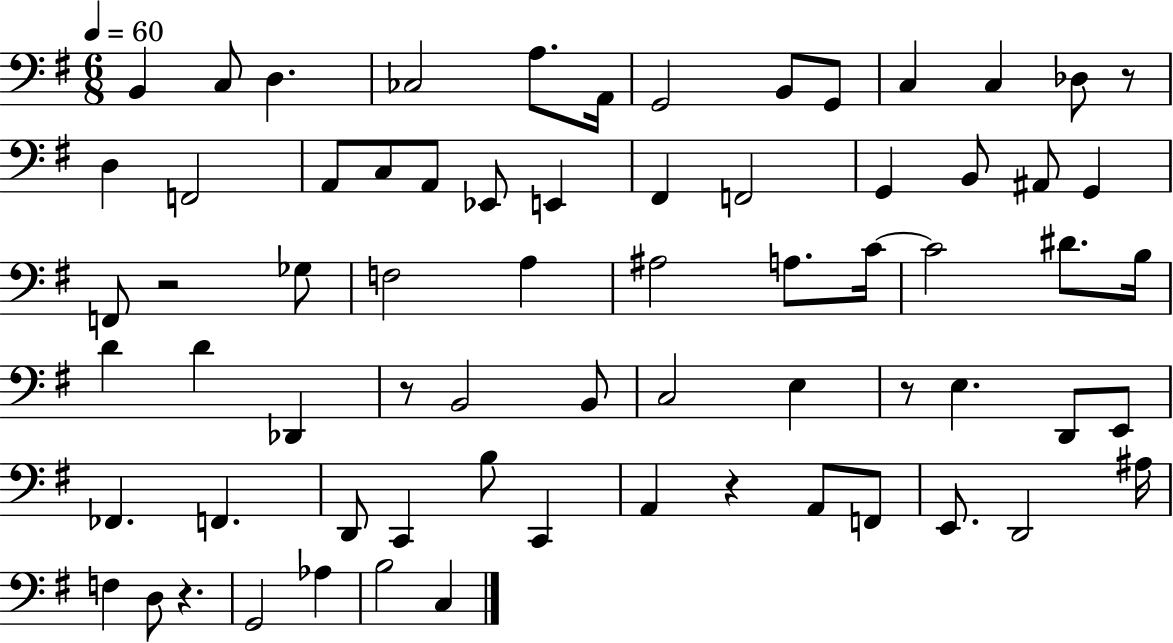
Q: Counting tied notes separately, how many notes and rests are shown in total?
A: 69